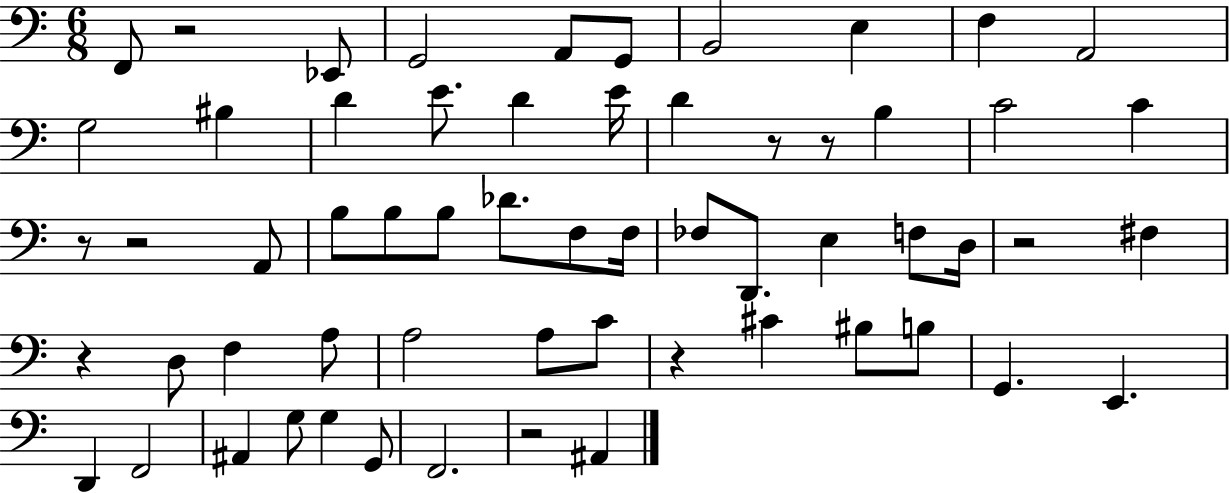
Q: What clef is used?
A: bass